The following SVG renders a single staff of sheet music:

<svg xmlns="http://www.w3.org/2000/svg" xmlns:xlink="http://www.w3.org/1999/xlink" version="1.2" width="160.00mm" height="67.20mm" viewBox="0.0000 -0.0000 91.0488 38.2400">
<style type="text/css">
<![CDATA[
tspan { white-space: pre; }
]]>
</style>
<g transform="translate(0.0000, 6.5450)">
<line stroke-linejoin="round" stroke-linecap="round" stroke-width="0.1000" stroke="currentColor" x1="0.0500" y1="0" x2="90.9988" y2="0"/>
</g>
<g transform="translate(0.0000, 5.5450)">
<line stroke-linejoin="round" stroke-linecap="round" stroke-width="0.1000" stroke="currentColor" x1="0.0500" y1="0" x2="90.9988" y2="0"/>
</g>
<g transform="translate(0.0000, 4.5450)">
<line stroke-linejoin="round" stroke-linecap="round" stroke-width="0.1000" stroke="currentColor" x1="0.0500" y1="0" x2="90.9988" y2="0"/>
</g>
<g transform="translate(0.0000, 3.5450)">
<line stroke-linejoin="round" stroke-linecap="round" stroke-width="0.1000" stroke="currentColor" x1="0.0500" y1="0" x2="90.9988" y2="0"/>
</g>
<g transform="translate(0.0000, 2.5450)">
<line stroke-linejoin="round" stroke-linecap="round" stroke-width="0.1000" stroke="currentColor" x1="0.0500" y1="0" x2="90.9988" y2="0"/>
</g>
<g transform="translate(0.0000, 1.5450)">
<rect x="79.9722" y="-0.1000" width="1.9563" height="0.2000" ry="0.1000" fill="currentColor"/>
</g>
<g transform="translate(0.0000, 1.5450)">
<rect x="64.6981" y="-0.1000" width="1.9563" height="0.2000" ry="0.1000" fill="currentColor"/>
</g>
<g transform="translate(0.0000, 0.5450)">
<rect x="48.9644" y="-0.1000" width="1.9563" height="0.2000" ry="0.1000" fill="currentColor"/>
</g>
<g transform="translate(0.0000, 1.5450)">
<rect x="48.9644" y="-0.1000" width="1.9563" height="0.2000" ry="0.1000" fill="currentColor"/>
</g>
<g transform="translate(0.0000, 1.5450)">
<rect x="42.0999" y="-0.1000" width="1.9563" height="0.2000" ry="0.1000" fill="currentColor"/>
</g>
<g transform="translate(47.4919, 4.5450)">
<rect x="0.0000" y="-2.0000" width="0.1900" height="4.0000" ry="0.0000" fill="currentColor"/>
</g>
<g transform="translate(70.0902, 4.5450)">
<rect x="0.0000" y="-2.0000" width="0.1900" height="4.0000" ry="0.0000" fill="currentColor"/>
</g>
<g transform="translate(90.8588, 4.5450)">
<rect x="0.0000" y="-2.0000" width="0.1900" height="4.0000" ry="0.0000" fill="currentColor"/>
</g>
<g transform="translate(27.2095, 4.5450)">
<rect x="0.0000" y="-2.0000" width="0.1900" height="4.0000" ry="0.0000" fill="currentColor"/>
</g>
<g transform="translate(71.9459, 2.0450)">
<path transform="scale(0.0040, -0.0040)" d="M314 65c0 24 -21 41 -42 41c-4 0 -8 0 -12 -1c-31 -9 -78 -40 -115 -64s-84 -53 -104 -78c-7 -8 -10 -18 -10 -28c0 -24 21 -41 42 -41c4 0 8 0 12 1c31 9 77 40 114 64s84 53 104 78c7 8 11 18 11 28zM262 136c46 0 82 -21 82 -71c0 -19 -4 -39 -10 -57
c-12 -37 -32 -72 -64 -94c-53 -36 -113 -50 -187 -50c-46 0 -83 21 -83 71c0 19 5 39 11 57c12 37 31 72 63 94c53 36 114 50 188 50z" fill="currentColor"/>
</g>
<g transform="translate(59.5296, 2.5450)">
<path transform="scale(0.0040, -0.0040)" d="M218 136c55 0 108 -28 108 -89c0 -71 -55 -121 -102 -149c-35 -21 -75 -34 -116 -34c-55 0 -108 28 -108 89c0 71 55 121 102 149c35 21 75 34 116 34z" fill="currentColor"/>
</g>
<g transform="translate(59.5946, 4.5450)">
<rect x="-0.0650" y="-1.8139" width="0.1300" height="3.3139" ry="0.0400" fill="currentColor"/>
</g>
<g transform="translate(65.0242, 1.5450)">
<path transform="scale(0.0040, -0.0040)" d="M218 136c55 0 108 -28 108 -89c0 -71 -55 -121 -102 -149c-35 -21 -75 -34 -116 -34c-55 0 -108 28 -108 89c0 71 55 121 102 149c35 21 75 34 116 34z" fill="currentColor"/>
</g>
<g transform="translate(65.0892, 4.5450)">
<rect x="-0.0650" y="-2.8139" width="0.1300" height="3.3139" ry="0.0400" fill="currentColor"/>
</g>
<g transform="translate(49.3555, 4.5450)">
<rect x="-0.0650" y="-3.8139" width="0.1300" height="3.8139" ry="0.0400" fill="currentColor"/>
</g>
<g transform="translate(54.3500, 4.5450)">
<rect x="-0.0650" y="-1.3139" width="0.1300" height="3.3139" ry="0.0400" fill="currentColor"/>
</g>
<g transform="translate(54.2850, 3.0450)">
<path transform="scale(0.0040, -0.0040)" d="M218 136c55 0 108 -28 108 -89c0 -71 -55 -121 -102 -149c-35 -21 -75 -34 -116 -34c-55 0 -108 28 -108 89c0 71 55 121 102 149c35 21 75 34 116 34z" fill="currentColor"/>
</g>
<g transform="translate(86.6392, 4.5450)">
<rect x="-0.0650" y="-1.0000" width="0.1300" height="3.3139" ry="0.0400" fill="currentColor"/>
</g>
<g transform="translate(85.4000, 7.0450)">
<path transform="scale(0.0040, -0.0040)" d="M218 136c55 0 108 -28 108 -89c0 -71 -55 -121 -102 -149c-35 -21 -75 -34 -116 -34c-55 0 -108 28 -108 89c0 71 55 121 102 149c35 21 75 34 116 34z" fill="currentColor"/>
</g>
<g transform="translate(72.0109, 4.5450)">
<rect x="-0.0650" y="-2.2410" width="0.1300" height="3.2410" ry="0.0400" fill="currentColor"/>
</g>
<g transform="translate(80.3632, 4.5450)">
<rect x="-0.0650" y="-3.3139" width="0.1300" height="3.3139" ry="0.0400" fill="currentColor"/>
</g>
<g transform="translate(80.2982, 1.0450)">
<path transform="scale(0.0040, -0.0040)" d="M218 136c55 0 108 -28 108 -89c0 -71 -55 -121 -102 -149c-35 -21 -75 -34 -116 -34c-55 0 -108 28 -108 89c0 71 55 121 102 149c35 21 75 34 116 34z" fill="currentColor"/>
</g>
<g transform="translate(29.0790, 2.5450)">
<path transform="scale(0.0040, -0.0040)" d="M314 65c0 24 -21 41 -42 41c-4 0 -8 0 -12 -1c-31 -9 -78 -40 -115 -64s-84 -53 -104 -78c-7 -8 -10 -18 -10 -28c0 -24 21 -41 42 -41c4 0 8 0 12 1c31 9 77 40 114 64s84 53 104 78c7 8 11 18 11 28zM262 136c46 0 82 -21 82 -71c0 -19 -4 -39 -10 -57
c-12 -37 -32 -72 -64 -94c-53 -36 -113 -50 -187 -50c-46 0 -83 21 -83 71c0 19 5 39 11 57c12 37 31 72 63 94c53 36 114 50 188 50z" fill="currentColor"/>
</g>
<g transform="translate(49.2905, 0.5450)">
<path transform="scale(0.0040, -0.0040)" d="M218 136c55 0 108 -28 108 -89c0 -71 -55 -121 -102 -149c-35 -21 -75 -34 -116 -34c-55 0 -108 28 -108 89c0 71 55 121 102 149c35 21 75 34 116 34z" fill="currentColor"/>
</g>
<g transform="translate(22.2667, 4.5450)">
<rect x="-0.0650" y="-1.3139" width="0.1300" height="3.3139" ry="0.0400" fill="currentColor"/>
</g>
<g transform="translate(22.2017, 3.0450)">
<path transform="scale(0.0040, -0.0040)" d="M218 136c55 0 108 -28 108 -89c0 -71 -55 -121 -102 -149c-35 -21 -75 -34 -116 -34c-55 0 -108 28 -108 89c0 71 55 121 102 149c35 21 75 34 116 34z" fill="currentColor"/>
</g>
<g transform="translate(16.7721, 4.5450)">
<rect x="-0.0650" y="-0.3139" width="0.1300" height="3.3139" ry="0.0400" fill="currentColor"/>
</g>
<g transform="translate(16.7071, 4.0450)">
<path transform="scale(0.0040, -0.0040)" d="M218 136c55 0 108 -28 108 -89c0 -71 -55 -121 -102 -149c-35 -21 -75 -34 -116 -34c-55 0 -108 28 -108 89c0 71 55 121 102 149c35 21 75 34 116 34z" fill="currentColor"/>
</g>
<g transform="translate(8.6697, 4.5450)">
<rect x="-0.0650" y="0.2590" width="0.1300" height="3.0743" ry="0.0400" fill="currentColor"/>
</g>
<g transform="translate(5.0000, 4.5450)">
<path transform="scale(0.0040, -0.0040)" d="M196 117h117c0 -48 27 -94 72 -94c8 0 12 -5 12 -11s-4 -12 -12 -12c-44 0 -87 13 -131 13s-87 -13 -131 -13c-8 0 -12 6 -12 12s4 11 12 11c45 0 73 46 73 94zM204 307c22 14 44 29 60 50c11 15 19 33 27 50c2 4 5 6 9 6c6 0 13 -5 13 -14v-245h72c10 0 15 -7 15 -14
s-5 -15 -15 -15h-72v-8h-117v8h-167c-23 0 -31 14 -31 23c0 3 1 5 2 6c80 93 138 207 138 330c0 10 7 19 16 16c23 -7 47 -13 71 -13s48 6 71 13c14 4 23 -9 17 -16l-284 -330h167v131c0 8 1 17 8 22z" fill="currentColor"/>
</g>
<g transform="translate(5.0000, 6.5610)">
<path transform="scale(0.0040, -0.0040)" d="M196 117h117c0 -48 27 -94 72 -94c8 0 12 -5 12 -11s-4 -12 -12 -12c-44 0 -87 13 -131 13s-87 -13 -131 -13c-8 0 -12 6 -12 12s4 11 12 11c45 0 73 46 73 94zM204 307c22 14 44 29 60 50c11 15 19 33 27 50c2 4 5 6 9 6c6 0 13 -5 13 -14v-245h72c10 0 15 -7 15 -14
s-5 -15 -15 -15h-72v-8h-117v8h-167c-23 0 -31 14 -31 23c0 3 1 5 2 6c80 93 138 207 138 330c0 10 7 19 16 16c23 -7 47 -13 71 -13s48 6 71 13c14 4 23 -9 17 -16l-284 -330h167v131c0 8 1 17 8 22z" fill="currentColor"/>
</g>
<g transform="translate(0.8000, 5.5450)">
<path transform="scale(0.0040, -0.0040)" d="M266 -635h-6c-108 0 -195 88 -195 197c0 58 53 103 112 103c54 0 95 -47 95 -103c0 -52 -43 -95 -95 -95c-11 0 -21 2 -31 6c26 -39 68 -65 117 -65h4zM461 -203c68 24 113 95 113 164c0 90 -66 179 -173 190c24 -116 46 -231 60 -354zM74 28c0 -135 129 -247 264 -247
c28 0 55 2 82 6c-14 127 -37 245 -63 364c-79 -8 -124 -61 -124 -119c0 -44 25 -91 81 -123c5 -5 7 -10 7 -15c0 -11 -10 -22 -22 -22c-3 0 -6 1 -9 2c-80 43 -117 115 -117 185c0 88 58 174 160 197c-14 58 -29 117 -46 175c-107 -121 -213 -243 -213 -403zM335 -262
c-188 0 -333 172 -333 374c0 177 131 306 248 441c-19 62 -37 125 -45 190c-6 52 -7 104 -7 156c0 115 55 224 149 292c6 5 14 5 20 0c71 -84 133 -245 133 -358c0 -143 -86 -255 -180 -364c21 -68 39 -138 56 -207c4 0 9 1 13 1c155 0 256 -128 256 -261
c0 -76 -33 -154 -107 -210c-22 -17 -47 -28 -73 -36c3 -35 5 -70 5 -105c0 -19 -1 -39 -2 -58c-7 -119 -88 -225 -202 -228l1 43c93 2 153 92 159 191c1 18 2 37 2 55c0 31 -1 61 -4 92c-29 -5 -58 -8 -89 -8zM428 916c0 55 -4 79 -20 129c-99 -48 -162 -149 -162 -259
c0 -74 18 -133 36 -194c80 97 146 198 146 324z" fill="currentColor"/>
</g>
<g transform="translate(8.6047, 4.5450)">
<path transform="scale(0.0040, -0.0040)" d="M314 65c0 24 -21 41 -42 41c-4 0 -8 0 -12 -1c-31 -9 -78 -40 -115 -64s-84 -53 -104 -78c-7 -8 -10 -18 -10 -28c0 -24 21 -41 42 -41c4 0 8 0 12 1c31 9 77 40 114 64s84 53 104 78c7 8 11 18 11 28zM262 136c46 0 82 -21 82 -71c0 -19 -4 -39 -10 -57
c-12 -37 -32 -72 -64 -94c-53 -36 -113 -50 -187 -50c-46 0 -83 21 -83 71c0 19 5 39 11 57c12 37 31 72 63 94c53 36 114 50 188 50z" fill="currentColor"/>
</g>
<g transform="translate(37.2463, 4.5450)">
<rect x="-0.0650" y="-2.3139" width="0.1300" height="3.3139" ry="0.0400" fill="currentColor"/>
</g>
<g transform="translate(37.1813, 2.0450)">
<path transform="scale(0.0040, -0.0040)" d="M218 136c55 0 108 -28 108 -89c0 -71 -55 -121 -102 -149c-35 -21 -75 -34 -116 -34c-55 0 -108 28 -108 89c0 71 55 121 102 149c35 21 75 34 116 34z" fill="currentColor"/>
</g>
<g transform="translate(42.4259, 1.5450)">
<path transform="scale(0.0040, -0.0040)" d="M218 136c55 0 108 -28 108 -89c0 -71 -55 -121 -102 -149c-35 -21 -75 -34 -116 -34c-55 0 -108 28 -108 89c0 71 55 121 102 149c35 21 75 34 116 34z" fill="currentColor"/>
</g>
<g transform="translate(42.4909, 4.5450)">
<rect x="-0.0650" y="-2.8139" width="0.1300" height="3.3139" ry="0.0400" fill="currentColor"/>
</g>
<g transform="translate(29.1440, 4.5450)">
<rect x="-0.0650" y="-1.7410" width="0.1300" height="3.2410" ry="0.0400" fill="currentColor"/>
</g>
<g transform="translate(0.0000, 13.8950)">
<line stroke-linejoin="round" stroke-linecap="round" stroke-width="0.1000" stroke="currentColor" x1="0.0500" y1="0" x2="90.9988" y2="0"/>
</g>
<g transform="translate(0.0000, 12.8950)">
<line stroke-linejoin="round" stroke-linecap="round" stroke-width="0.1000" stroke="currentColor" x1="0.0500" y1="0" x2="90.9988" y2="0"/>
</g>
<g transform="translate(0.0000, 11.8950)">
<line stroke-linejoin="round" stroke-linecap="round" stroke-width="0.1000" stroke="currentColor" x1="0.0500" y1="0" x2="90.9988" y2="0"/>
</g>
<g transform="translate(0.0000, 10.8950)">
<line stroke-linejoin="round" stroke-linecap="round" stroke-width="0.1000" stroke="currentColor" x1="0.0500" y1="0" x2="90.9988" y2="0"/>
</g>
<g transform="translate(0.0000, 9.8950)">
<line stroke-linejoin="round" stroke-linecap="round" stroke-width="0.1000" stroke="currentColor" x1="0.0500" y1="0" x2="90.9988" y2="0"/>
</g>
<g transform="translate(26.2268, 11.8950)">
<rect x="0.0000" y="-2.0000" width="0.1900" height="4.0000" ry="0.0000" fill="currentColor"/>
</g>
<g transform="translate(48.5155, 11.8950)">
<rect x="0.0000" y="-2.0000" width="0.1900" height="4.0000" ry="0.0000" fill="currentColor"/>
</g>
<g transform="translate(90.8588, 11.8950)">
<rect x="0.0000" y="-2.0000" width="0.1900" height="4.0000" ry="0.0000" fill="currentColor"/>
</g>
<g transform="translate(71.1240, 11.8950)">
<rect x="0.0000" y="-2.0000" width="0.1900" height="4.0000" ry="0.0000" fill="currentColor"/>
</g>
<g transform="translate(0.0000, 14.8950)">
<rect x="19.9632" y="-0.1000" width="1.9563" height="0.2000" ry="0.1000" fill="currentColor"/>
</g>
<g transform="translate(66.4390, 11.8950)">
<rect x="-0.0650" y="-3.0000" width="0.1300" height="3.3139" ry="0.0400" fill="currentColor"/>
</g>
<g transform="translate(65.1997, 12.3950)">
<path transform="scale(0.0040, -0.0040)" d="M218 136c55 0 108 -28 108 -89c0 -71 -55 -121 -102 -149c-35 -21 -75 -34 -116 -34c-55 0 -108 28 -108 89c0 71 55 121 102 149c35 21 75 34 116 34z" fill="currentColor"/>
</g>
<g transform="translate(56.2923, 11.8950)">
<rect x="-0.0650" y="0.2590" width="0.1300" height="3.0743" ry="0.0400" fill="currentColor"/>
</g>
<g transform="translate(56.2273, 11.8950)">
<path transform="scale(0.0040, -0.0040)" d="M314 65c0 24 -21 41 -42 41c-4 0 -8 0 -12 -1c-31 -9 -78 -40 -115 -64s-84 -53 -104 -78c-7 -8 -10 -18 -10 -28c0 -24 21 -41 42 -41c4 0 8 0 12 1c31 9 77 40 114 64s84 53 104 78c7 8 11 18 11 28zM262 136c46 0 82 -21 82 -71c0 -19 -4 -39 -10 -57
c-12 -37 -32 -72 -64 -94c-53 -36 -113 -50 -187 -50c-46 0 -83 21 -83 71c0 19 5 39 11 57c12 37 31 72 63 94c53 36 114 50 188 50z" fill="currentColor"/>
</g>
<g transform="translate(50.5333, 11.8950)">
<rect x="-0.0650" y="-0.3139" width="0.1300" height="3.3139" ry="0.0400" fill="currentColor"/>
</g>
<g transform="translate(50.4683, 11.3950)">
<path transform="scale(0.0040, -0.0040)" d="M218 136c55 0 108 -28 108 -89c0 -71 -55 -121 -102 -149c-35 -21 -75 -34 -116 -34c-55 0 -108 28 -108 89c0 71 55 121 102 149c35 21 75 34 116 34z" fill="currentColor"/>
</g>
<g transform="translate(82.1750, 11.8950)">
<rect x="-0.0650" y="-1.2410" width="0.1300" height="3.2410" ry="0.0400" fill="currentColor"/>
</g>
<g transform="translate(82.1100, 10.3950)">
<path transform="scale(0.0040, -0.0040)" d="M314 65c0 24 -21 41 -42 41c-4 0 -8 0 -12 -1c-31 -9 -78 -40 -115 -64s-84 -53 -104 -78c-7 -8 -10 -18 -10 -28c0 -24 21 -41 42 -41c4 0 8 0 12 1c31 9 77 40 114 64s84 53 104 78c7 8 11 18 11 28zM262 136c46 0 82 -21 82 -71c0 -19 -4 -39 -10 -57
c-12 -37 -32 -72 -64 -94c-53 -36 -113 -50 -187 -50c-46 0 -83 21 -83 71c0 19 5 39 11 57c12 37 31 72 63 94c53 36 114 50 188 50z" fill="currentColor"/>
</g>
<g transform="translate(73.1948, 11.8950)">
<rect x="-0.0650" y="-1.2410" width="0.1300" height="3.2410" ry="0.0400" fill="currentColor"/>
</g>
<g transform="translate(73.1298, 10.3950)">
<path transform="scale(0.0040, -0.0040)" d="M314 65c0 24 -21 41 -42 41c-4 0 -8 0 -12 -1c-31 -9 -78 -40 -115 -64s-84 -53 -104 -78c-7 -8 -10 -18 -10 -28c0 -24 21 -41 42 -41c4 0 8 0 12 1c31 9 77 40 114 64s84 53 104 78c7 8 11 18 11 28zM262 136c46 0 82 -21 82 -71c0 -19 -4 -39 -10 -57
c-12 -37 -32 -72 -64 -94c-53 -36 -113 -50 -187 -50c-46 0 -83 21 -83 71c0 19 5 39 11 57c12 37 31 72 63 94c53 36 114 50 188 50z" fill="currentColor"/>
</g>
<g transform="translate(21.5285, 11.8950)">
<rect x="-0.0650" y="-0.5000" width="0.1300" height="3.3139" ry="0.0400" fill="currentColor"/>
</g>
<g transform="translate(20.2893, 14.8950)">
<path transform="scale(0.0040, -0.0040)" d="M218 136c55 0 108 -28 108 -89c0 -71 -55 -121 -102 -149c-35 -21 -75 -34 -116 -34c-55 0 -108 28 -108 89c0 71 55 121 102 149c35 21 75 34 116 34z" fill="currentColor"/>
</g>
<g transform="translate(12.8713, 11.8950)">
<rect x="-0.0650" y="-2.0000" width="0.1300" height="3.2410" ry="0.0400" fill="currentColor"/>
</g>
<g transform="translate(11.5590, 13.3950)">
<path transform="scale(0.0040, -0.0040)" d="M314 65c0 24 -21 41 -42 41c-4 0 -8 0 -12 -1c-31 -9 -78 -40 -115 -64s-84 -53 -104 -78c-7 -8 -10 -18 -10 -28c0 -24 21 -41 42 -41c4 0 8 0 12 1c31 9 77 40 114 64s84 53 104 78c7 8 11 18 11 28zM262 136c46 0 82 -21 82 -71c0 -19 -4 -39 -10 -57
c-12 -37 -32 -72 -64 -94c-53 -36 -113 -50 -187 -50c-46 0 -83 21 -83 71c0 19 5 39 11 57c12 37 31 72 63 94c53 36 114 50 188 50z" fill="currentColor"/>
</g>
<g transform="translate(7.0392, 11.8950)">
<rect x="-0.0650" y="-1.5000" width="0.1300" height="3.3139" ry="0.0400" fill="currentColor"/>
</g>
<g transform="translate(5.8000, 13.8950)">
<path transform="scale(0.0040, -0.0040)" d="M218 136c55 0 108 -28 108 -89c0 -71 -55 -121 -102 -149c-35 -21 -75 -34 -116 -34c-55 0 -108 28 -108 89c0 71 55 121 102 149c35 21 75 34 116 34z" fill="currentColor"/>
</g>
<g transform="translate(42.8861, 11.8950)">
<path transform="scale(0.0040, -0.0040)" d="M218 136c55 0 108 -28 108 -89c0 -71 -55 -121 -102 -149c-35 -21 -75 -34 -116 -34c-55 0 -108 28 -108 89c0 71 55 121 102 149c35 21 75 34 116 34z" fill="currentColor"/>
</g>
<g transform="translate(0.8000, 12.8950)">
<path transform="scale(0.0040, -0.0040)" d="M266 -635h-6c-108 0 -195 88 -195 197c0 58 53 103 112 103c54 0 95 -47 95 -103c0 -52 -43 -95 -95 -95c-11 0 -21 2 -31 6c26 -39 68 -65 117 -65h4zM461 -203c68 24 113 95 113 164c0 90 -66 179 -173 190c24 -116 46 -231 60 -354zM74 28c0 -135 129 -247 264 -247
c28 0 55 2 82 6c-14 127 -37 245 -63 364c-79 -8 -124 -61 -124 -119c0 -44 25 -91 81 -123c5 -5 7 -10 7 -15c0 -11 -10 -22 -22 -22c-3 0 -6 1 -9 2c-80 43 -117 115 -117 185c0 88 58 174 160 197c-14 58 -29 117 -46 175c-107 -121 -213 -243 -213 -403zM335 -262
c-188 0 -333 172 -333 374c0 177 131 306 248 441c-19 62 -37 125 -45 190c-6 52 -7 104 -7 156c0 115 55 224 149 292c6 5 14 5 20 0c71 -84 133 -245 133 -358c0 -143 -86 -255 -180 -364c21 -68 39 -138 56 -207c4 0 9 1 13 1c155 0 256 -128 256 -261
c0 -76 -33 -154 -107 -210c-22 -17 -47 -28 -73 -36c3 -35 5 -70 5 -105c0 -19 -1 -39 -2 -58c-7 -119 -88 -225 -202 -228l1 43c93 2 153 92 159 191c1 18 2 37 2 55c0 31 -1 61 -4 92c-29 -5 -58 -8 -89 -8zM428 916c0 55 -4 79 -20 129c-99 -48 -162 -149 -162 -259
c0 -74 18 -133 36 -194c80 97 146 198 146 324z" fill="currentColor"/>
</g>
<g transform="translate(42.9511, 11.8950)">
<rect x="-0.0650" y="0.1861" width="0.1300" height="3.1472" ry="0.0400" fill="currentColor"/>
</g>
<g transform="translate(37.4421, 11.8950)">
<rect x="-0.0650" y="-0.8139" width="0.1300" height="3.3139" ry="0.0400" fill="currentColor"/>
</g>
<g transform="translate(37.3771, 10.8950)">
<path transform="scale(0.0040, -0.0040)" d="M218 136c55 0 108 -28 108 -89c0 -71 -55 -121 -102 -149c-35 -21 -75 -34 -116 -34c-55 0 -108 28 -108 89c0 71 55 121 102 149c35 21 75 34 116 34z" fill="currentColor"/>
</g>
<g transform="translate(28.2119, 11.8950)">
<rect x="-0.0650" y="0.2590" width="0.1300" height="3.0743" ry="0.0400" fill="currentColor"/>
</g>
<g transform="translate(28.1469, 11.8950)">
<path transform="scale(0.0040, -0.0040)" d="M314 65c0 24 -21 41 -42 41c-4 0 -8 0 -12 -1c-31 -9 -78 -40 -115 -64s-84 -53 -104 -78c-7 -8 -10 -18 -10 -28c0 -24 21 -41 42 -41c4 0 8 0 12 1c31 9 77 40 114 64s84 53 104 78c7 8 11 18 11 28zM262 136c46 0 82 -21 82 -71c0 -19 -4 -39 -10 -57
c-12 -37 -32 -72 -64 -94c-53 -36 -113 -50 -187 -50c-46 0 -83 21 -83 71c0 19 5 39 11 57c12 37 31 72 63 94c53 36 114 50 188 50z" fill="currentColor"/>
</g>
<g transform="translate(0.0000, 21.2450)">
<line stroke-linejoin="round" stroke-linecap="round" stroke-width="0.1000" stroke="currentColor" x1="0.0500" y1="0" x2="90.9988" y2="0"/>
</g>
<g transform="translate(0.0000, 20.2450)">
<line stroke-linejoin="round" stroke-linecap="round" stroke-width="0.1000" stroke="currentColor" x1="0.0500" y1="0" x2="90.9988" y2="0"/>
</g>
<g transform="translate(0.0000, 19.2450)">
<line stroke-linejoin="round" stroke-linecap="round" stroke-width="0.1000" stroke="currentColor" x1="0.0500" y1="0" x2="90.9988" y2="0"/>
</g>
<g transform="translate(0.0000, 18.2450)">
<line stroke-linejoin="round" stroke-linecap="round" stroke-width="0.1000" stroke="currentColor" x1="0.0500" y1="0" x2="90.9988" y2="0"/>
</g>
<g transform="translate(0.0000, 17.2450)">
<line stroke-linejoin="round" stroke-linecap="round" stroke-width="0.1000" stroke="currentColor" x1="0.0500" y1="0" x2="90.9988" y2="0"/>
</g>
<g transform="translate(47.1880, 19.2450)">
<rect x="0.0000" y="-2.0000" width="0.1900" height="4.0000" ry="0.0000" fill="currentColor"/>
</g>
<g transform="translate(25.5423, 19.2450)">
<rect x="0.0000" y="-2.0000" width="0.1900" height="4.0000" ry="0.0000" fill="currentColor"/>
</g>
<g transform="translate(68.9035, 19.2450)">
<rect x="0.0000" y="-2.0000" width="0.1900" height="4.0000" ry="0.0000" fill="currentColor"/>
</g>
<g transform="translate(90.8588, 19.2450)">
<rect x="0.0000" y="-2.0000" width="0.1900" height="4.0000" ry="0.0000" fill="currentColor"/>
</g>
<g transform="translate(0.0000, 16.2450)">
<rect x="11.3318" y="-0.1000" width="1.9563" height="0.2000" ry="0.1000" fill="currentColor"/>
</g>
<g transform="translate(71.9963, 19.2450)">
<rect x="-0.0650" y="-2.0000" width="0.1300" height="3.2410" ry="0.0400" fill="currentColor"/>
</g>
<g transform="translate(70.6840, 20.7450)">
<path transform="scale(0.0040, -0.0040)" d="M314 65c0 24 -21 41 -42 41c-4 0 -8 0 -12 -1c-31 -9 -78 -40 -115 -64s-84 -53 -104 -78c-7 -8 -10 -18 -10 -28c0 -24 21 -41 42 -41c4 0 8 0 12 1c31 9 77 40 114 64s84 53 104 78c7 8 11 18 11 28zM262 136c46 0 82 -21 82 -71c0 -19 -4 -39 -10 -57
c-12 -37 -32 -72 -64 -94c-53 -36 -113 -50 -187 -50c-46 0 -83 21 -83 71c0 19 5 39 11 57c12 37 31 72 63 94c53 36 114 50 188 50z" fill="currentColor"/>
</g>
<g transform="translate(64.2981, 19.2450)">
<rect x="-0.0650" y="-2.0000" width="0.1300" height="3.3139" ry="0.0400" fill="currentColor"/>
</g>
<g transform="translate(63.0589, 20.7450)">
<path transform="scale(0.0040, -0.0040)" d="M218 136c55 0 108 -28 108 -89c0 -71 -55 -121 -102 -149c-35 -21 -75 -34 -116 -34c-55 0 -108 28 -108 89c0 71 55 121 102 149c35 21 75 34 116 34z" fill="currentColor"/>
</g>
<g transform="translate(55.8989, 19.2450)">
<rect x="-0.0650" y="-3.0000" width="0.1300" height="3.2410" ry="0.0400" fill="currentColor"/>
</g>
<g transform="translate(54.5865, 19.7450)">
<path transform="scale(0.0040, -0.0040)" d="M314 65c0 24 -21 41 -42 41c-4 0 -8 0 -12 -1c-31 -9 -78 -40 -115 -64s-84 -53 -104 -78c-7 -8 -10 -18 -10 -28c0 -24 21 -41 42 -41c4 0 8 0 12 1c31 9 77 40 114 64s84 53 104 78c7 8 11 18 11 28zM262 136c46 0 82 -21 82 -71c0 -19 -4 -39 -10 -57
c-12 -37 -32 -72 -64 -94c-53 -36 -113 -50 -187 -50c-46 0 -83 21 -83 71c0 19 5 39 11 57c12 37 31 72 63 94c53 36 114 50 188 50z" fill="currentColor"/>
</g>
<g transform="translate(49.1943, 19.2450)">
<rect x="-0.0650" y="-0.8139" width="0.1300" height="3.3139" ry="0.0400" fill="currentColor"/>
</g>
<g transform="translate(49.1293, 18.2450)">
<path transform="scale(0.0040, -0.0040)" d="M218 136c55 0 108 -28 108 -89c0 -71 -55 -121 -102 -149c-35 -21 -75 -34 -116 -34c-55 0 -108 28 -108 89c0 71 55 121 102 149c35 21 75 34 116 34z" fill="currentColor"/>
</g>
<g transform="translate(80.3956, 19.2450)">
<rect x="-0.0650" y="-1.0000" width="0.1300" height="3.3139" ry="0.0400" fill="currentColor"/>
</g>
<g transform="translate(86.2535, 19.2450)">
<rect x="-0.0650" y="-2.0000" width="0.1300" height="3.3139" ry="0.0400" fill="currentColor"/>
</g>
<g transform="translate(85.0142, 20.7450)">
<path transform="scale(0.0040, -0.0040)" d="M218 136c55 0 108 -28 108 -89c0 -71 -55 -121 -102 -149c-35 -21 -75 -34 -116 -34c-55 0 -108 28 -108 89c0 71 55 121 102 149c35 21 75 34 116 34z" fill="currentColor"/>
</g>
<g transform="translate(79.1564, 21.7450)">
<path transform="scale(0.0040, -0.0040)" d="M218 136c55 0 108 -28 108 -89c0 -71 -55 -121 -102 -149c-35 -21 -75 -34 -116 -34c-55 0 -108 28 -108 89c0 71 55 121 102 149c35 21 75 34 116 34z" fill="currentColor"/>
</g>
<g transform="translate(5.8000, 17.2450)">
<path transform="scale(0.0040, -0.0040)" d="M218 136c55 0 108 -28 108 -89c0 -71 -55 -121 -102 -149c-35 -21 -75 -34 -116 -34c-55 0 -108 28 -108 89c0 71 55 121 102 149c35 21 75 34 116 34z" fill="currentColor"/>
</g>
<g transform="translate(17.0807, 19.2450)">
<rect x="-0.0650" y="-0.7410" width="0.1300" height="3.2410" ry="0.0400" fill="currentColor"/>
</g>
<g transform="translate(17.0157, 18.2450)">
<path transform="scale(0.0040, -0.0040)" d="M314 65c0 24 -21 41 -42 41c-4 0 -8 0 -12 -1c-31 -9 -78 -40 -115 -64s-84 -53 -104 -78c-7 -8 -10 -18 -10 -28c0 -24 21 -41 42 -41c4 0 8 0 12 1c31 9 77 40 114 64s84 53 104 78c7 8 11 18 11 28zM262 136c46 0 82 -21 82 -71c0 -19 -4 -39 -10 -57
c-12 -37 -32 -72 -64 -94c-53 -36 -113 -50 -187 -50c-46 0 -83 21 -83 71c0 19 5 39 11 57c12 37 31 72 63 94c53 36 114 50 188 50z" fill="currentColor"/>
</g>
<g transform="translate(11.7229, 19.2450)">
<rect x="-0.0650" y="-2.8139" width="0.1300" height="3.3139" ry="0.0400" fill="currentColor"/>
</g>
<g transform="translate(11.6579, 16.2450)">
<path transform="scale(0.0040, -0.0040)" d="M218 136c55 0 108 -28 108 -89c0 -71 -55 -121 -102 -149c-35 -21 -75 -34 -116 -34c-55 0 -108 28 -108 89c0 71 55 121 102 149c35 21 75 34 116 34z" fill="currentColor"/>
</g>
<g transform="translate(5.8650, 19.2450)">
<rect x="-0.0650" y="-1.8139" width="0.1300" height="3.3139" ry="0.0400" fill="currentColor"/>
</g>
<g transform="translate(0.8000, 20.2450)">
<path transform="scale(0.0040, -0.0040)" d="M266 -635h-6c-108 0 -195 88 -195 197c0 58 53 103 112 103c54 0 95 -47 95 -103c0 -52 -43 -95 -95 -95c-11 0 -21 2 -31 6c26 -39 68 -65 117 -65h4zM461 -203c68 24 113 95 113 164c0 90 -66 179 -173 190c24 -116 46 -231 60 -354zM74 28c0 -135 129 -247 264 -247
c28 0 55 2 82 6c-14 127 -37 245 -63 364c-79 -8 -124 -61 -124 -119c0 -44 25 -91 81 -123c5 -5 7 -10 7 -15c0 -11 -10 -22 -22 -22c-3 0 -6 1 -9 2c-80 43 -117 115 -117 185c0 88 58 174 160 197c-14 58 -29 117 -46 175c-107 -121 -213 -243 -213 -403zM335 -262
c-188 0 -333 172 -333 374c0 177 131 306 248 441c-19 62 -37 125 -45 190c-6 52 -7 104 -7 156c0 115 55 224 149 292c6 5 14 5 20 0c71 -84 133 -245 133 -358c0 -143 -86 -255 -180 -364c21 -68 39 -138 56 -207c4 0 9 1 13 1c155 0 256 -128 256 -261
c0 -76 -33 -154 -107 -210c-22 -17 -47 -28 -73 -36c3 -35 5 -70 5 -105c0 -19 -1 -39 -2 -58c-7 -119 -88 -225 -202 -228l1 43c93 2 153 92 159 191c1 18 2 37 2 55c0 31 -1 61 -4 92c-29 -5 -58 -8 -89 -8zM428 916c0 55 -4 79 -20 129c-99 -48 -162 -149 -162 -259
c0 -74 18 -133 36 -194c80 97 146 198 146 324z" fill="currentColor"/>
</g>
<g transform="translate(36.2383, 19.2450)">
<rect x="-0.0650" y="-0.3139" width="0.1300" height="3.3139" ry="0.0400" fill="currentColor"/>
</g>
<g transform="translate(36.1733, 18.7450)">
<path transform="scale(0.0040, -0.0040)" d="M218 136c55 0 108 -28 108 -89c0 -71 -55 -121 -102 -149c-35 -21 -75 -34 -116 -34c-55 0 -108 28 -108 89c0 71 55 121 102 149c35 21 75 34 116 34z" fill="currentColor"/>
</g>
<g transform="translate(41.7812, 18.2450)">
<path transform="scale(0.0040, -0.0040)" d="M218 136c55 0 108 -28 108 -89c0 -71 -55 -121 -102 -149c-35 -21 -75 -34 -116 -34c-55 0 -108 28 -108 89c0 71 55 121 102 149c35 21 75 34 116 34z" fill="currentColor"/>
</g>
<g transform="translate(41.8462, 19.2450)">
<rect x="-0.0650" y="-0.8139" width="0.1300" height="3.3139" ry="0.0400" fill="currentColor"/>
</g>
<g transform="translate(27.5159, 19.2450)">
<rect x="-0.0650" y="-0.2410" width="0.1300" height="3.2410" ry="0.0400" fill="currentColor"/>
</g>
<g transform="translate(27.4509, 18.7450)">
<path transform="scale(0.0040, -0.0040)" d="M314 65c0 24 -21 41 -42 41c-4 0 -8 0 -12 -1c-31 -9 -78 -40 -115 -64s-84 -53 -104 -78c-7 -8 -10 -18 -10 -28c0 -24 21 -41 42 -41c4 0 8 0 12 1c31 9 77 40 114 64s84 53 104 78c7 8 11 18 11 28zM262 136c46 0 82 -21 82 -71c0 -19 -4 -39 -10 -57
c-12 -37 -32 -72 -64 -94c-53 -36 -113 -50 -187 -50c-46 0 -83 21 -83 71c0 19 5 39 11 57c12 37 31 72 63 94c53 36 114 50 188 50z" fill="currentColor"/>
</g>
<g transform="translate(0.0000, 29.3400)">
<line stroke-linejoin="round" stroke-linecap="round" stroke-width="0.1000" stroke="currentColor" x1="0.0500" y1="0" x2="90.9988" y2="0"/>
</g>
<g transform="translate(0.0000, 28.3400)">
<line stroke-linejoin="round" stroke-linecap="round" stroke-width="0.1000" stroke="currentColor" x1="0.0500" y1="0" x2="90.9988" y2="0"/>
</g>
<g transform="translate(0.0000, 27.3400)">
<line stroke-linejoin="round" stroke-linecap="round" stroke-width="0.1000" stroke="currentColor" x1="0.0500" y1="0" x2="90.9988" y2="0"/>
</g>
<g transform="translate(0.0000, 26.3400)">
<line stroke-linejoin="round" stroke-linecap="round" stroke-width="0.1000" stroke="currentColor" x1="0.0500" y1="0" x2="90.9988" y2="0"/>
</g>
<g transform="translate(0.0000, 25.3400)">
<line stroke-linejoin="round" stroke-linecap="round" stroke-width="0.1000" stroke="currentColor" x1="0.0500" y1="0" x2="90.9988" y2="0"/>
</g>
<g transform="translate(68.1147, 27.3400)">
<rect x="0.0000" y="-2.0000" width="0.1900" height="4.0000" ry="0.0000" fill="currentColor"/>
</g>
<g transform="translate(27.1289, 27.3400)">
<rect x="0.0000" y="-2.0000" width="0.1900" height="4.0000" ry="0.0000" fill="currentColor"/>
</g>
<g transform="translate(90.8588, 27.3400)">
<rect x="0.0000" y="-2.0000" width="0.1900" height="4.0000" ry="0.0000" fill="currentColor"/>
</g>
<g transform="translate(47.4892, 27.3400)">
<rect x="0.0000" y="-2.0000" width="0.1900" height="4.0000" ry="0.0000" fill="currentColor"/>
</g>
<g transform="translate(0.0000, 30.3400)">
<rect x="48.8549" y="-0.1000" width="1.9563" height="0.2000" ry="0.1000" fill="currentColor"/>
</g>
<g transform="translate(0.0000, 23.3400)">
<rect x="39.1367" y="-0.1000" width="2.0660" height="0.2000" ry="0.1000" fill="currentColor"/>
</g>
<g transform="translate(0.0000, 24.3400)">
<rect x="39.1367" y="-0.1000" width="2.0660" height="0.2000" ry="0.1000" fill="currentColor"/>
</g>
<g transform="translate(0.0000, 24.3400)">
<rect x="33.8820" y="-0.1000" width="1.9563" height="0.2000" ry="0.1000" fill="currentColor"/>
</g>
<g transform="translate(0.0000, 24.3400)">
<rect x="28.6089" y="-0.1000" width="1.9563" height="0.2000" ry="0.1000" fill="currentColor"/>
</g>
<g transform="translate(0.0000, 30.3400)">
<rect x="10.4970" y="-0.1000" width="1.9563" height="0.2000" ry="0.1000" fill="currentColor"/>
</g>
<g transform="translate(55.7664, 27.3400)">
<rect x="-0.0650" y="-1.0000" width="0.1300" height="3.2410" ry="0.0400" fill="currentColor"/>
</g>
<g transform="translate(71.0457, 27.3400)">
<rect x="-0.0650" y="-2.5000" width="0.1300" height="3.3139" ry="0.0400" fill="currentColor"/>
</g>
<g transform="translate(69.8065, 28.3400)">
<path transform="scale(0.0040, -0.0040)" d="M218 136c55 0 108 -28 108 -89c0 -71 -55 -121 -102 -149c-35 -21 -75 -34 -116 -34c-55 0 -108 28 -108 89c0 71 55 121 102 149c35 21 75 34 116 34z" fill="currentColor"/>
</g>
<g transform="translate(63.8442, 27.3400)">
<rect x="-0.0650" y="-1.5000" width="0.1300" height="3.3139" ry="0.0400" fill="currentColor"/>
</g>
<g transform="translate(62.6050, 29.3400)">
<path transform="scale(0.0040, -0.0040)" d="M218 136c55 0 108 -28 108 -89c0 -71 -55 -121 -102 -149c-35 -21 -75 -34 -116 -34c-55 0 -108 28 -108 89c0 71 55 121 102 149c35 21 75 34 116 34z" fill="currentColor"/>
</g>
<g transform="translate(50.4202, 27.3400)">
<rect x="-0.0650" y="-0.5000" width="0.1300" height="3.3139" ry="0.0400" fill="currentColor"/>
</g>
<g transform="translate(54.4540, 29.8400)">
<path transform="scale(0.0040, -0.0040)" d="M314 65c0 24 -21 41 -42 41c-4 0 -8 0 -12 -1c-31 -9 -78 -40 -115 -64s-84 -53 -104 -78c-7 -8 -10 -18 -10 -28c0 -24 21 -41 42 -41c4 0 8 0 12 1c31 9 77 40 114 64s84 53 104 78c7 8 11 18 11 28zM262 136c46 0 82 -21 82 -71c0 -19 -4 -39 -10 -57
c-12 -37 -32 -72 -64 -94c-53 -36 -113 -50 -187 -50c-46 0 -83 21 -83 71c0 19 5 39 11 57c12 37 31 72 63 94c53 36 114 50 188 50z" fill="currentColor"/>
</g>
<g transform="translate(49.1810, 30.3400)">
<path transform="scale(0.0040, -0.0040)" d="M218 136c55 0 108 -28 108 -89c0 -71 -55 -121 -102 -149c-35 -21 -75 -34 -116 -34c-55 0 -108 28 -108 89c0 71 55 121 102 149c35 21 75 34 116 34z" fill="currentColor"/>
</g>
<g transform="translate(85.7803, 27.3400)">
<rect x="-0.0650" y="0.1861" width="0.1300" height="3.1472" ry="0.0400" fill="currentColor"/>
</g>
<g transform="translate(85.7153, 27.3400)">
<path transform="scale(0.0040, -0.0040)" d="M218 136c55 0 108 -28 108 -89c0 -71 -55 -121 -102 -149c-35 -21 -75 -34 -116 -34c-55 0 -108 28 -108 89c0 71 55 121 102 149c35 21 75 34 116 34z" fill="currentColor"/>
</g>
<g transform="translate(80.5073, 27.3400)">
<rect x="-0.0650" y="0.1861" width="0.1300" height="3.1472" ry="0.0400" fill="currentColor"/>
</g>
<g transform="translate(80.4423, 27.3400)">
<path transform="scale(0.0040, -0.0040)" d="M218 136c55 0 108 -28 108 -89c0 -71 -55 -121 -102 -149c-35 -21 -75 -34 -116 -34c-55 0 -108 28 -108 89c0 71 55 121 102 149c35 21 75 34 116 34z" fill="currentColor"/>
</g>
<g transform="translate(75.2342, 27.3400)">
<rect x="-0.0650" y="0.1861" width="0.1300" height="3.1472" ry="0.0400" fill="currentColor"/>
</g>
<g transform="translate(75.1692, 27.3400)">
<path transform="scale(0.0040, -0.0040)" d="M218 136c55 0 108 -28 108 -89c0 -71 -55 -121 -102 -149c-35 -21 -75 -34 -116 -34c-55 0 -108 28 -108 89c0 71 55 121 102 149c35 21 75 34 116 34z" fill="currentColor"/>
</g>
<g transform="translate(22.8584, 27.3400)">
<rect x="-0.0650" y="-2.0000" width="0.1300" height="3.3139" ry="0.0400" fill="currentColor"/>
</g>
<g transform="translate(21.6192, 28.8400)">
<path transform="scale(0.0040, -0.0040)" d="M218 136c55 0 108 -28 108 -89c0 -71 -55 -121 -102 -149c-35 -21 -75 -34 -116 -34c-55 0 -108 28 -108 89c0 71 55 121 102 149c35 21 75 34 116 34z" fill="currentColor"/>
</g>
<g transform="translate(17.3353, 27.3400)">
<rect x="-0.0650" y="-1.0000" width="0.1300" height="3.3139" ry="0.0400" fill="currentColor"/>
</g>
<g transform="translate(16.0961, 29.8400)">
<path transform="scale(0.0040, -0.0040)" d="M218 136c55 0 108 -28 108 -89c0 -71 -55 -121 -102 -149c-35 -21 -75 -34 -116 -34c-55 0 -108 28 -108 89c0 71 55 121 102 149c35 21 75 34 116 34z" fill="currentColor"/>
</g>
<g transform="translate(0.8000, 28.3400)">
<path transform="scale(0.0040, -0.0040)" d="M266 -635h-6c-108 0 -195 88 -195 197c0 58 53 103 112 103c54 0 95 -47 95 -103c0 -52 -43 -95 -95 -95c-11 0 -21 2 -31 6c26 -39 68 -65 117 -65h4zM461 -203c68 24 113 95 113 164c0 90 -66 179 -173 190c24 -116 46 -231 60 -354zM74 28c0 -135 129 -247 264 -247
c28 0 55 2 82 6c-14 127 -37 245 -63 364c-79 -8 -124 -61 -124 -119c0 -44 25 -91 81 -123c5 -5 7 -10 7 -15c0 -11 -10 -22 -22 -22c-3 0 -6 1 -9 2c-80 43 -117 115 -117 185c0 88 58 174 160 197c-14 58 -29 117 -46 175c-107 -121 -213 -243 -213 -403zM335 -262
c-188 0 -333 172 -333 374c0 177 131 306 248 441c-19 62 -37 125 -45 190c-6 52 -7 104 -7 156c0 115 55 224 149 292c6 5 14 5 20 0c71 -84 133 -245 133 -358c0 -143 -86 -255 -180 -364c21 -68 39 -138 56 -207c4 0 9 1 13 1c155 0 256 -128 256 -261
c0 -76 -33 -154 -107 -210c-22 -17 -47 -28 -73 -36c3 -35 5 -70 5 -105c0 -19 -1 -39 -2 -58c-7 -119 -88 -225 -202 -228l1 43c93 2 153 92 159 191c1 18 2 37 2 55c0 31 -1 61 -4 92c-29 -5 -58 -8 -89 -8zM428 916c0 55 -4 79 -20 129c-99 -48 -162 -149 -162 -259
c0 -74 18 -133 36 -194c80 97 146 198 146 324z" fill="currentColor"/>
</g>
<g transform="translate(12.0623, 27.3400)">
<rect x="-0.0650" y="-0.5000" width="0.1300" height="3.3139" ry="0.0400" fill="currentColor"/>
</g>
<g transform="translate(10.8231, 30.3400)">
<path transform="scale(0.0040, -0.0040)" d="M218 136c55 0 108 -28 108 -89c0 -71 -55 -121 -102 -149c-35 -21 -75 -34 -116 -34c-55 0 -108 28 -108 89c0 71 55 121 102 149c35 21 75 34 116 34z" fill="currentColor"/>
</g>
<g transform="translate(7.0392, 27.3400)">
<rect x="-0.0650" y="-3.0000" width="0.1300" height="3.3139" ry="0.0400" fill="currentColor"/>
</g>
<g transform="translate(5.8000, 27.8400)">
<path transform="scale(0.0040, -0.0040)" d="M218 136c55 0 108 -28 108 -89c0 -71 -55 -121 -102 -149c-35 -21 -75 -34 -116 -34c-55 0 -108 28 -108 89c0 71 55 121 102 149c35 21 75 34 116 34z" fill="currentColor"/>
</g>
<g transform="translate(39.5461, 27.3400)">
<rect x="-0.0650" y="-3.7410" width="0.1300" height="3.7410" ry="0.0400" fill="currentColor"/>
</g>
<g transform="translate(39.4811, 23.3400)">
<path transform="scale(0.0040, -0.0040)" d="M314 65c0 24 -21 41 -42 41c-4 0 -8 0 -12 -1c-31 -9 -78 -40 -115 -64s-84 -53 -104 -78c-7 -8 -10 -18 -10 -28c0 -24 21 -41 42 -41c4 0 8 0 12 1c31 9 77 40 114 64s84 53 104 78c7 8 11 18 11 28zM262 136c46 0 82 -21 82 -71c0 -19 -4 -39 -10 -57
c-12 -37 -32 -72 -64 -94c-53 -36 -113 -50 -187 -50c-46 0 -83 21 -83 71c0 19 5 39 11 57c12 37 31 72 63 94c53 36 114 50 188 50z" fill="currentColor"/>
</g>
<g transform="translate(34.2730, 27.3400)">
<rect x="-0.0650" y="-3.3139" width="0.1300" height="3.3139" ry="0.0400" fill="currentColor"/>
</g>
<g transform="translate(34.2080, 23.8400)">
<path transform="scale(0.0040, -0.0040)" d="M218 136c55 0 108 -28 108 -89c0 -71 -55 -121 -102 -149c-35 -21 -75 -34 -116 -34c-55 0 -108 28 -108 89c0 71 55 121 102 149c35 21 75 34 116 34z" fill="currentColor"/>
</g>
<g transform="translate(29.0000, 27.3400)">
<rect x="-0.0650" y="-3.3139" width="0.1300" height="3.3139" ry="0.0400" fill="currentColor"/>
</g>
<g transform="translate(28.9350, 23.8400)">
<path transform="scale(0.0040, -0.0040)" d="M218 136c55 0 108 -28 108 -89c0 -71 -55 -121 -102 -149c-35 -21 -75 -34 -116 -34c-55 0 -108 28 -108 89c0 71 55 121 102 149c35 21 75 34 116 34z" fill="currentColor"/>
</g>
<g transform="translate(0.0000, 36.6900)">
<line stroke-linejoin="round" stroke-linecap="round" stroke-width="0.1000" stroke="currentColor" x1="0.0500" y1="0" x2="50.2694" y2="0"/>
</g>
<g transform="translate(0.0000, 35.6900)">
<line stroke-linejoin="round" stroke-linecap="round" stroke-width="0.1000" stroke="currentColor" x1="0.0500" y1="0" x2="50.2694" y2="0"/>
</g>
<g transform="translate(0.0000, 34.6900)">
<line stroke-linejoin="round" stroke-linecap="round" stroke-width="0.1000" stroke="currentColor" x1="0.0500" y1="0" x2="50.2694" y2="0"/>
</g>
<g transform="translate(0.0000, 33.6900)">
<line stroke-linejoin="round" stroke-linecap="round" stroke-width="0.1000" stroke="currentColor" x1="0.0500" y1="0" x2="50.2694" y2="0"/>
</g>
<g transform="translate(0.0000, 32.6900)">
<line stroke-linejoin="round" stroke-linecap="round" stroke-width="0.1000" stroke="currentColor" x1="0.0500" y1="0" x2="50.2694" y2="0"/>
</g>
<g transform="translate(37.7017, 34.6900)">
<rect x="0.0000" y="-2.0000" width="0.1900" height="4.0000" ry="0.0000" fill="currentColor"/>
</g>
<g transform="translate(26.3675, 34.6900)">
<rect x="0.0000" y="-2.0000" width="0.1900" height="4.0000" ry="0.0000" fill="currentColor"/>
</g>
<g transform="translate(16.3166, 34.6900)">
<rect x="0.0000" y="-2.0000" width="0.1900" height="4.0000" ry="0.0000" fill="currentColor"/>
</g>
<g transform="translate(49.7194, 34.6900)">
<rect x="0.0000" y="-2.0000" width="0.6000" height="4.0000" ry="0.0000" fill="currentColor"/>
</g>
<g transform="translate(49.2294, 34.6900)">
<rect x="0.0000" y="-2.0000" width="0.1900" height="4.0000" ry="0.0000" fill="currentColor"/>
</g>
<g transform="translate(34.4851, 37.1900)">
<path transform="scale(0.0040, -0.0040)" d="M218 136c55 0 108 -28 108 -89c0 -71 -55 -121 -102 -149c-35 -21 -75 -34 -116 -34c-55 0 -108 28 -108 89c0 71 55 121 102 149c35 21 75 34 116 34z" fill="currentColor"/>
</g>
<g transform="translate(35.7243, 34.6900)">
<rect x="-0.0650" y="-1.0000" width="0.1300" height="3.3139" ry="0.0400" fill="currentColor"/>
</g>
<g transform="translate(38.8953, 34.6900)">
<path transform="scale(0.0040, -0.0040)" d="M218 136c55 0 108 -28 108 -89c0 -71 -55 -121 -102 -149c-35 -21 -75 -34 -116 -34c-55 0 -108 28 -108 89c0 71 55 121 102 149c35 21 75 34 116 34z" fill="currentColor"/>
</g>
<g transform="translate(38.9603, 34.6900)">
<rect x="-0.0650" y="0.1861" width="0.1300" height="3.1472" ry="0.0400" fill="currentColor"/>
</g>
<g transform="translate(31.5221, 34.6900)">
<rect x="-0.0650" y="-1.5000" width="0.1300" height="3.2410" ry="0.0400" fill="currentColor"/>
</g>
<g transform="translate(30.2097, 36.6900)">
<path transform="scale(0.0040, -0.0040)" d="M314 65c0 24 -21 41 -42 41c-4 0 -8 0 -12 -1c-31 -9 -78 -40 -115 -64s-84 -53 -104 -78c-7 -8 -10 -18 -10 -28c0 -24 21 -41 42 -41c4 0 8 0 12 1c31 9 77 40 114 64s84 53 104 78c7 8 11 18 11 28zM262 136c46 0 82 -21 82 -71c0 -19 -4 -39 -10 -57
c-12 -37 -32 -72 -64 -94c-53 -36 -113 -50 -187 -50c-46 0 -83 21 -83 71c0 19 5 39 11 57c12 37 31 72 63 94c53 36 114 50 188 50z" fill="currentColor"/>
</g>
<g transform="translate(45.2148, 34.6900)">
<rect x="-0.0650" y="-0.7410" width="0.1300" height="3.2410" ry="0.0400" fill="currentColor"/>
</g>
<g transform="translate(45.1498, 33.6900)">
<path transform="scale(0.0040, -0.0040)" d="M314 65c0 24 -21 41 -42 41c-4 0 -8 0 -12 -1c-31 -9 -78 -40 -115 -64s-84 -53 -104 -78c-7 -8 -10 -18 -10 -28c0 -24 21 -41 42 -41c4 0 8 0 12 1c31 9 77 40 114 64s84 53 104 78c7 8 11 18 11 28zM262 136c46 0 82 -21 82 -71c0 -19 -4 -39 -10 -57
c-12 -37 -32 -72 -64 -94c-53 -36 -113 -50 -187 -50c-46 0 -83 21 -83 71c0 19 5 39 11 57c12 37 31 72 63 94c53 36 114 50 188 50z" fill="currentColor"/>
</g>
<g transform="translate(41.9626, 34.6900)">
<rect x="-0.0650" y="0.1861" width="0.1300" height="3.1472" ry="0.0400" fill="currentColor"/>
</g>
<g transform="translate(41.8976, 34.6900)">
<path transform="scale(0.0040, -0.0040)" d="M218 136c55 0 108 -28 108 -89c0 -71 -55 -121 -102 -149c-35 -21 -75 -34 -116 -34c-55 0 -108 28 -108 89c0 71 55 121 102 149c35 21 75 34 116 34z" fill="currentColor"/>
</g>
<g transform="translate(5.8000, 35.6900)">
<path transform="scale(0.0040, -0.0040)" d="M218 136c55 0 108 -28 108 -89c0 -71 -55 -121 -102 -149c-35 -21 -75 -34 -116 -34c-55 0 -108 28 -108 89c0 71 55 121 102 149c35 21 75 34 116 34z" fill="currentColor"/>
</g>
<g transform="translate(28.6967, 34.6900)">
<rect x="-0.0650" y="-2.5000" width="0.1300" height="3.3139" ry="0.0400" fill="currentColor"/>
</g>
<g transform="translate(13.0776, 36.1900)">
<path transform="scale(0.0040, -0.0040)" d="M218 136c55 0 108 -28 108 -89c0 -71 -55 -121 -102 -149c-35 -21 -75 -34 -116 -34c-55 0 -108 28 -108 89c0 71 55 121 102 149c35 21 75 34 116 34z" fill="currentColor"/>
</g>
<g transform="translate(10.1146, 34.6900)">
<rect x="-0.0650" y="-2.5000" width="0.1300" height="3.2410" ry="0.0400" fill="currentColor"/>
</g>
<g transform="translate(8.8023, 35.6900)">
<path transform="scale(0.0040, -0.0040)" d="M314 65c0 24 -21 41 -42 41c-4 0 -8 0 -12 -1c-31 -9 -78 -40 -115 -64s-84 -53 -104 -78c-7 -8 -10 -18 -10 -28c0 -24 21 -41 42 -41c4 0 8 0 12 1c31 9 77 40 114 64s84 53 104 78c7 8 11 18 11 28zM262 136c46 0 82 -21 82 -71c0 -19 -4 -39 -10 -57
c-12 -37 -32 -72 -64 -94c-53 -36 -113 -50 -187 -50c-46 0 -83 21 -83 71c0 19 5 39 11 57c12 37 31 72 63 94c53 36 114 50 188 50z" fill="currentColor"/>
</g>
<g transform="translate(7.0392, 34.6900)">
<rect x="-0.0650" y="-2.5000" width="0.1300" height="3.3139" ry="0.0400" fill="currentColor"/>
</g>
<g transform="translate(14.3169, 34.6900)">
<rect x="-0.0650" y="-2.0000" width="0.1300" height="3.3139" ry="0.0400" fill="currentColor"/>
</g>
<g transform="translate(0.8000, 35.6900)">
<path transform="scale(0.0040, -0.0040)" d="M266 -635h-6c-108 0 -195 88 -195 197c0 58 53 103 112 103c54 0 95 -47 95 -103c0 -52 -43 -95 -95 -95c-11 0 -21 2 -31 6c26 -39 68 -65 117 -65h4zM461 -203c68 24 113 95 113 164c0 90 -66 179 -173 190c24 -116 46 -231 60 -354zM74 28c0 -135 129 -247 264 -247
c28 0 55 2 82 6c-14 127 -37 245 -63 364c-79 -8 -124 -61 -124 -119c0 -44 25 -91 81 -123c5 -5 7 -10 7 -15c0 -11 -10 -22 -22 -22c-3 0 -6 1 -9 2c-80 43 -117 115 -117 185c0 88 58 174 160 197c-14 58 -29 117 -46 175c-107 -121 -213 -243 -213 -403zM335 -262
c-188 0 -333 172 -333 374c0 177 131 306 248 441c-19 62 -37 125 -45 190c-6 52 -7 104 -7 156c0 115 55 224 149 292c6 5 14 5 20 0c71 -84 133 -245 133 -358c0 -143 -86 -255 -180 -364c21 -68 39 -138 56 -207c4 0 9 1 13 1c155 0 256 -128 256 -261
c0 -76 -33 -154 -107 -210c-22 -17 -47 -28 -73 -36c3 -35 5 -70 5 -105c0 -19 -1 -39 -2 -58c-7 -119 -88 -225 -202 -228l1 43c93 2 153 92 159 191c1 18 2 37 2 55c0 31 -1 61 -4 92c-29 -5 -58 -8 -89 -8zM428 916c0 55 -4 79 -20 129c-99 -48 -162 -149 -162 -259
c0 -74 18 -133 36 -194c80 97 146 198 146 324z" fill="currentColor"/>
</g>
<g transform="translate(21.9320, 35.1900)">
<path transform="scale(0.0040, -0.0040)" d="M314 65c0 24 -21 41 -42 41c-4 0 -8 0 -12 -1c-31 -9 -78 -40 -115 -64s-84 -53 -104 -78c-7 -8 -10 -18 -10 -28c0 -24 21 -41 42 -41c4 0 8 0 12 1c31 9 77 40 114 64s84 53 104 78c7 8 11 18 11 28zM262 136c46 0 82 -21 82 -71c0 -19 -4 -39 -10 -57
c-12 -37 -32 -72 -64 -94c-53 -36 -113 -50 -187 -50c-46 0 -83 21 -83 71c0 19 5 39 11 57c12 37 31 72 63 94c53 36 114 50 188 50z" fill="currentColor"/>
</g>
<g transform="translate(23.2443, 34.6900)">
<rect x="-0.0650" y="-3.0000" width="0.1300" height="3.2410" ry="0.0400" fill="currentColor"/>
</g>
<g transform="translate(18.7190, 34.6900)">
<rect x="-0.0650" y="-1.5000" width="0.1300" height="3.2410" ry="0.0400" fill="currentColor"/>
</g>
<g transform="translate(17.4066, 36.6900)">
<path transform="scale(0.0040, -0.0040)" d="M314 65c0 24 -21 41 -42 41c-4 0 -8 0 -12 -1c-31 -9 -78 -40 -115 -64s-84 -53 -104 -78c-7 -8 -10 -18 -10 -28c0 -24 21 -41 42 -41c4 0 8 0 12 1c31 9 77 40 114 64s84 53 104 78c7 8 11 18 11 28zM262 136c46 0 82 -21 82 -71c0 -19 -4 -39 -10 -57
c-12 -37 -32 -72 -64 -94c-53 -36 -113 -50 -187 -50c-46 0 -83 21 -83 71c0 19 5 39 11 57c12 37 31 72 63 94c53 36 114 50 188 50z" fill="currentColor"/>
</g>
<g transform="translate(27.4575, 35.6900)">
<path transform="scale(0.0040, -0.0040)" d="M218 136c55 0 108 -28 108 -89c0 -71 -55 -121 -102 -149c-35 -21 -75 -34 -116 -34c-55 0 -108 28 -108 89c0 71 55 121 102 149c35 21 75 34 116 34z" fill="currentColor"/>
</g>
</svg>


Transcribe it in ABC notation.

X:1
T:
M:4/4
L:1/8
K:C
B4 c2 e2 | f4 g2 a2 | c'2 e2 f2 a2 | g4 b2 D2 |
E2 F4 C2 | B4 d2 B2 | c2 B4 A2 | e4 e4 |
f2 a2 d4 | c4 c2 d2 | d2 A4 F2 | F4 D2 F2 |
A2 C2 D2 F2 | b2 b2 c'4 | C2 D4 E2 | G2 B2 B2 B2 |
G2 G4 F2 | E4 A4 | G2 E4 D2 | B2 B2 d4 |]